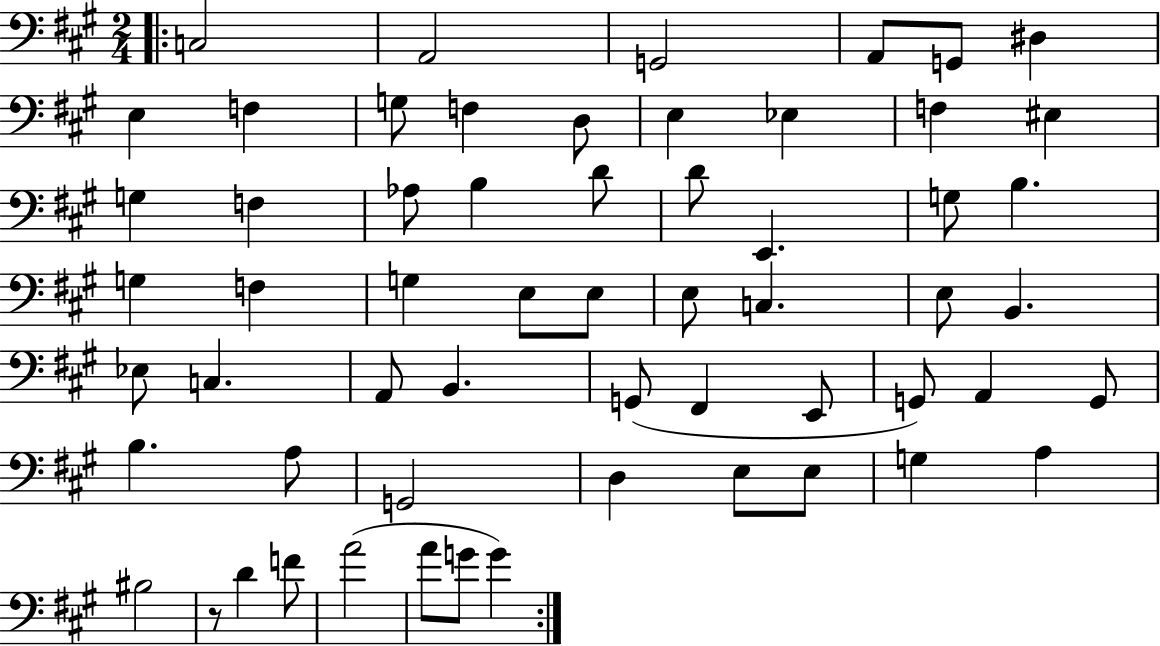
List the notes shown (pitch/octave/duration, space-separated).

C3/h A2/h G2/h A2/e G2/e D#3/q E3/q F3/q G3/e F3/q D3/e E3/q Eb3/q F3/q E#3/q G3/q F3/q Ab3/e B3/q D4/e D4/e E2/q. G3/e B3/q. G3/q F3/q G3/q E3/e E3/e E3/e C3/q. E3/e B2/q. Eb3/e C3/q. A2/e B2/q. G2/e F#2/q E2/e G2/e A2/q G2/e B3/q. A3/e G2/h D3/q E3/e E3/e G3/q A3/q B#3/h R/e D4/q F4/e A4/h A4/e G4/e G4/q